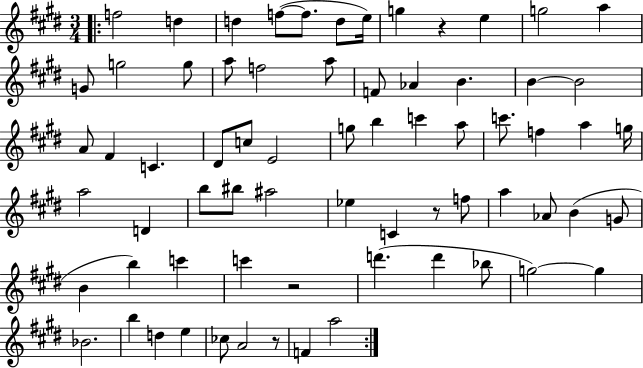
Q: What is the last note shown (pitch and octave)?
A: A5